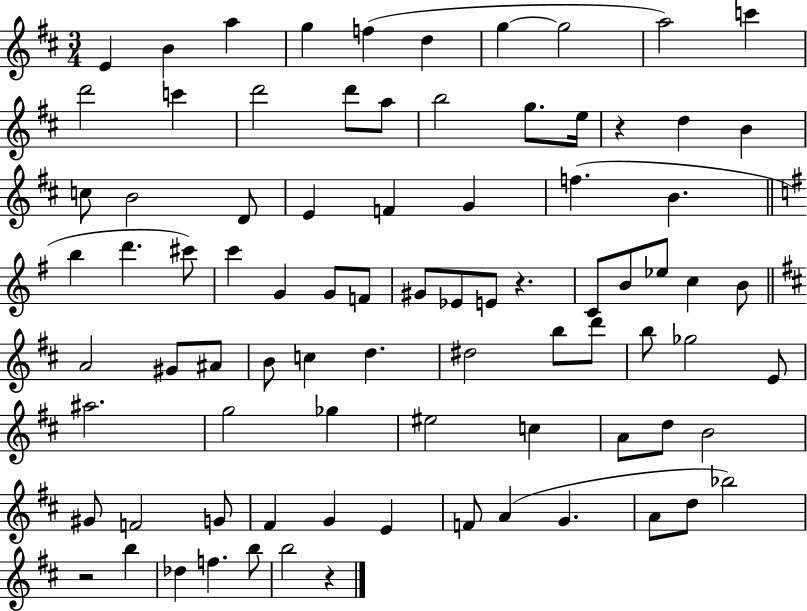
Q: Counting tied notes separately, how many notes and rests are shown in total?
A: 84